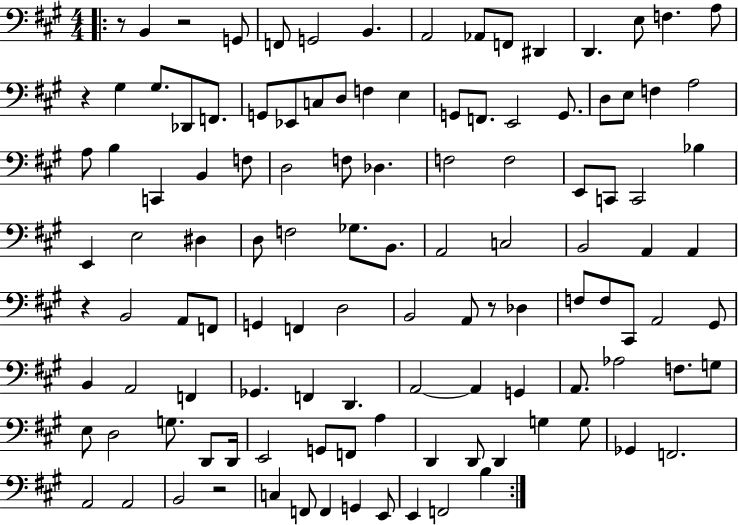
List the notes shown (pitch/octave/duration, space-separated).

R/e B2/q R/h G2/e F2/e G2/h B2/q. A2/h Ab2/e F2/e D#2/q D2/q. E3/e F3/q. A3/e R/q G#3/q G#3/e. Db2/e F2/e. G2/e Eb2/e C3/e D3/e F3/q E3/q G2/e F2/e. E2/h G2/e. D3/e E3/e F3/q A3/h A3/e B3/q C2/q B2/q F3/e D3/h F3/e Db3/q. F3/h F3/h E2/e C2/e C2/h Bb3/q E2/q E3/h D#3/q D3/e F3/h Gb3/e. B2/e. A2/h C3/h B2/h A2/q A2/q R/q B2/h A2/e F2/e G2/q F2/q D3/h B2/h A2/e R/e Db3/q F3/e F3/e C#2/e A2/h G#2/e B2/q A2/h F2/q Gb2/q. F2/q D2/q. A2/h A2/q G2/q A2/e. Ab3/h F3/e. G3/e E3/e D3/h G3/e. D2/e D2/s E2/h G2/e F2/e A3/q D2/q D2/e D2/q G3/q G3/e Gb2/q F2/h. A2/h A2/h B2/h R/h C3/q F2/e F2/q G2/q E2/e E2/q F2/h B3/q